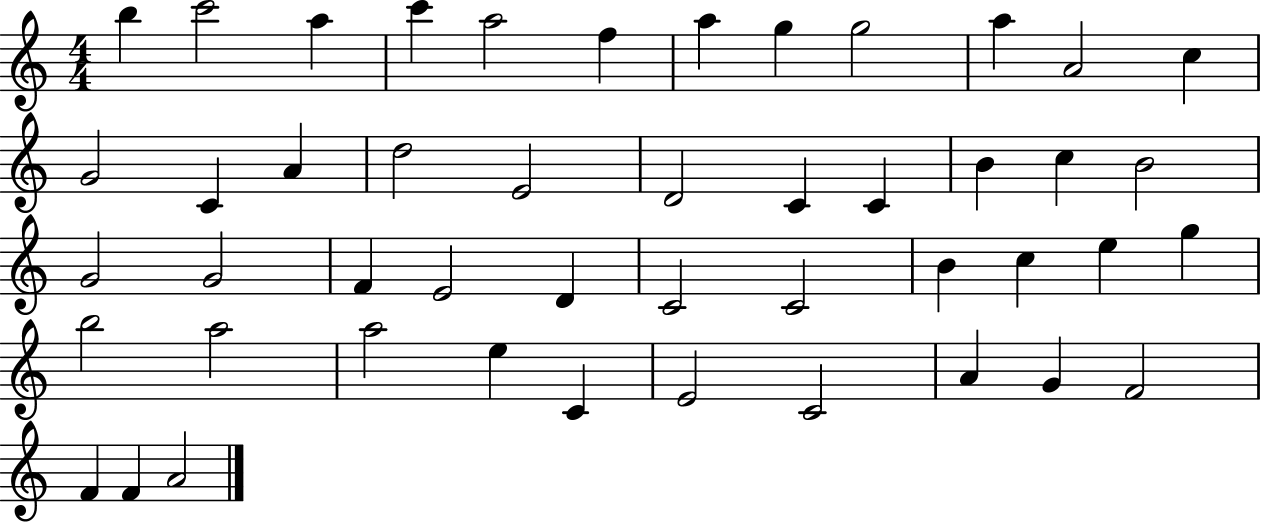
B5/q C6/h A5/q C6/q A5/h F5/q A5/q G5/q G5/h A5/q A4/h C5/q G4/h C4/q A4/q D5/h E4/h D4/h C4/q C4/q B4/q C5/q B4/h G4/h G4/h F4/q E4/h D4/q C4/h C4/h B4/q C5/q E5/q G5/q B5/h A5/h A5/h E5/q C4/q E4/h C4/h A4/q G4/q F4/h F4/q F4/q A4/h